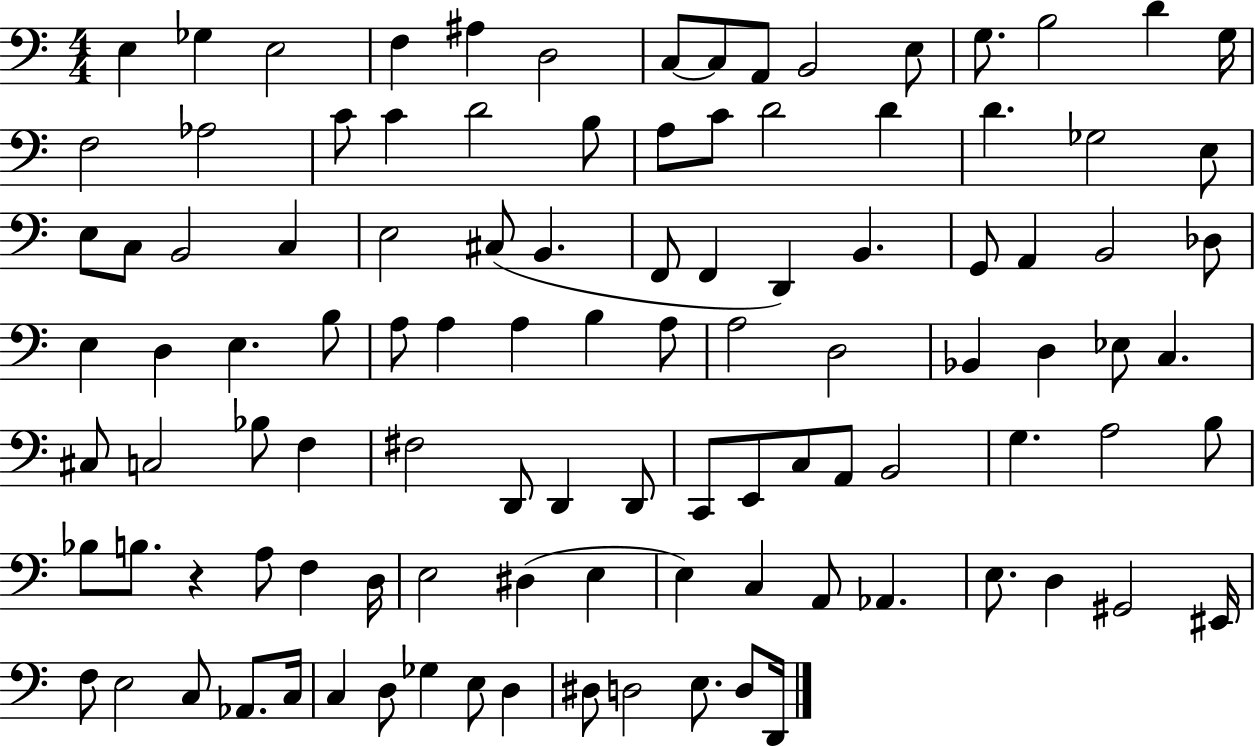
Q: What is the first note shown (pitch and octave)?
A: E3